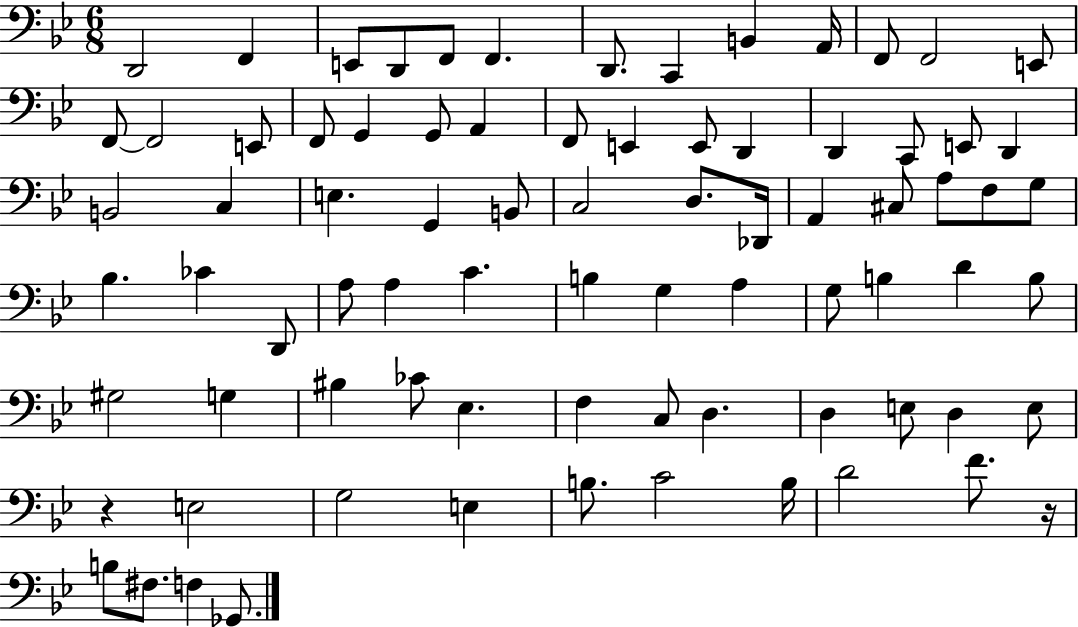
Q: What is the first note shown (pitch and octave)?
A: D2